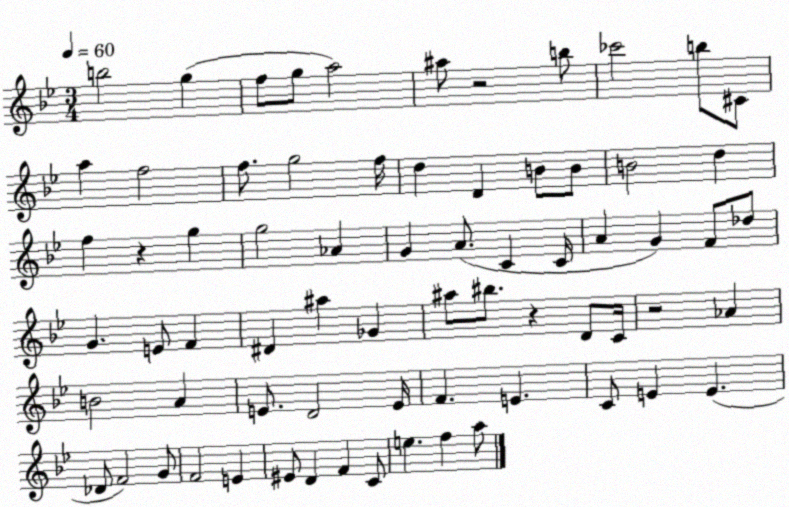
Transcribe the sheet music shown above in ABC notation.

X:1
T:
M:3/4
L:1/8
Q:1/4=60
K:Bb
=b4 (g2 | f g a4) | ^a z4 =b | _c'4 =b ^C |
a2 f4 | f3/2 g4 f/2 | d2 D2 =B =B | =B4 d2 |
f2 z2 g2 | g4 _A2 | G2 (A3/2 C2 C/2 | A2 G2) F _d |
G3 =E F2 | ^D2 ^a2 _G2 | ^a ^b3/2 z2 D C/2 | z4 _A2 |
=B4 A2 | =E3/2 D4 =E/2 | F3 =E3 | C =E2 (=E3 |
_D F4) G | F4 =E2 | ^E D2 F2 C | =e3 f2 a |]